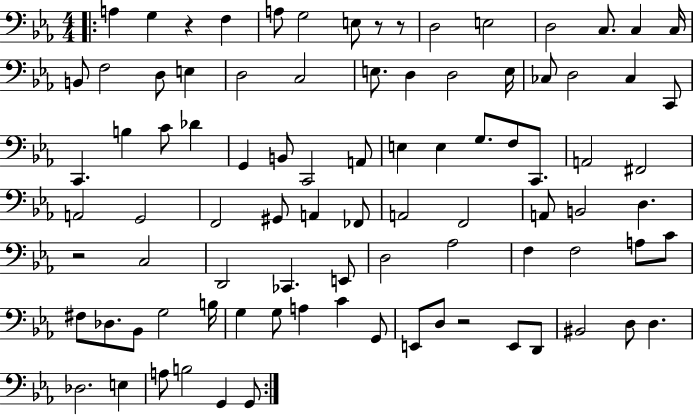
X:1
T:
M:4/4
L:1/8
K:Eb clef=bass
|: =A,2 G,2 z2 F,2 | =A, G,4 =E, z z | D,4 =E,4 | D,4 C,3/2 C,2 C,/2 |
=B,, F,4 D, =E,2 | D,4 C,4 | =E,3/2 D,2 D,4 =E,/2 | _C, D,4 _C,2 =C,, |
C,,3 =B,2 C _D2 | G,,2 =B,, C,,4 =A,, | =E,2 =E,2 G,3/2 F, C,,3/2 | =A,,4 ^F,,4 |
=A,,4 G,,4 | F,,4 ^G,, =A,,2 _F,, | =A,,4 F,,4 | =A,, =B,,4 D,3 |
z4 C,4 | D,,4 _C,,3 =E,, | D,4 A,4 | F,2 F,4 =A, C |
^F, _D,3/2 B,, G,4 =B,/2 | G,2 G, =A,2 C2 G,, | =E,, D, z4 =E,, D,, | ^B,,4 D, D,3 |
_D,6 =E,2 | =A, =B,4 G,,2 G,, :|